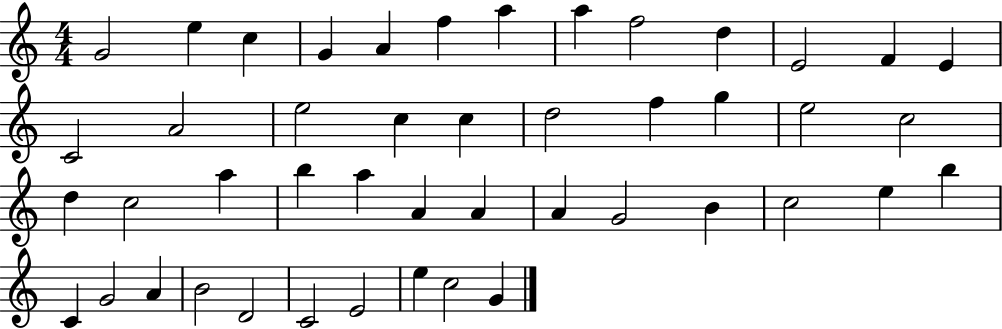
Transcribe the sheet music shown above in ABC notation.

X:1
T:
M:4/4
L:1/8
K:C
G4 e2 c2 | G2 A2 f2 a2 | a2 f4 d2 | E4 F2 E2 |
C4 A4 | e4 c2 c2 | d4 f2 g2 | e4 c4 |
d2 c4 a2 | b2 a2 A2 A2 | A2 G4 B2 | c4 e2 b2 |
C2 G4 A2 | B4 D4 | C4 E4 | e2 c4 G2 |]